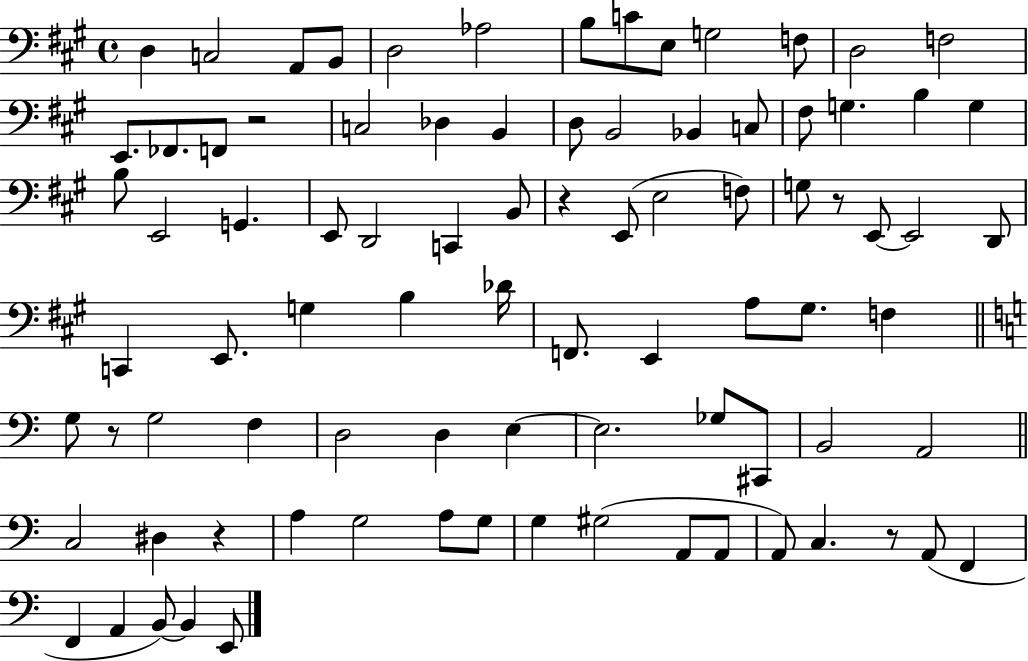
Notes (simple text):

D3/q C3/h A2/e B2/e D3/h Ab3/h B3/e C4/e E3/e G3/h F3/e D3/h F3/h E2/e. Fb2/e. F2/e R/h C3/h Db3/q B2/q D3/e B2/h Bb2/q C3/e F#3/e G3/q. B3/q G3/q B3/e E2/h G2/q. E2/e D2/h C2/q B2/e R/q E2/e E3/h F3/e G3/e R/e E2/e E2/h D2/e C2/q E2/e. G3/q B3/q Db4/s F2/e. E2/q A3/e G#3/e. F3/q G3/e R/e G3/h F3/q D3/h D3/q E3/q E3/h. Gb3/e C#2/e B2/h A2/h C3/h D#3/q R/q A3/q G3/h A3/e G3/e G3/q G#3/h A2/e A2/e A2/e C3/q. R/e A2/e F2/q F2/q A2/q B2/e B2/q E2/e